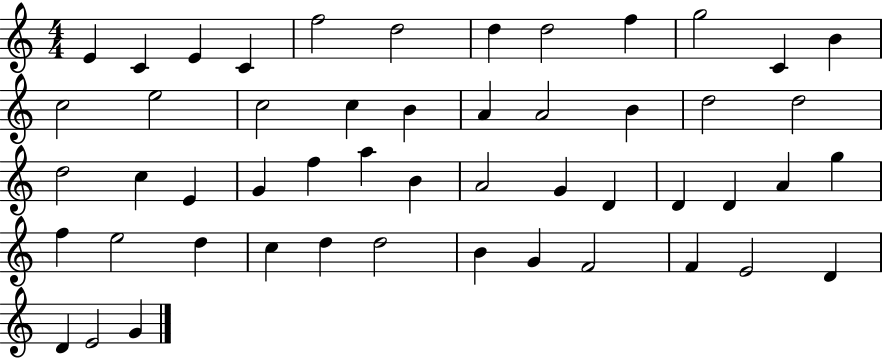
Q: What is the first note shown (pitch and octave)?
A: E4